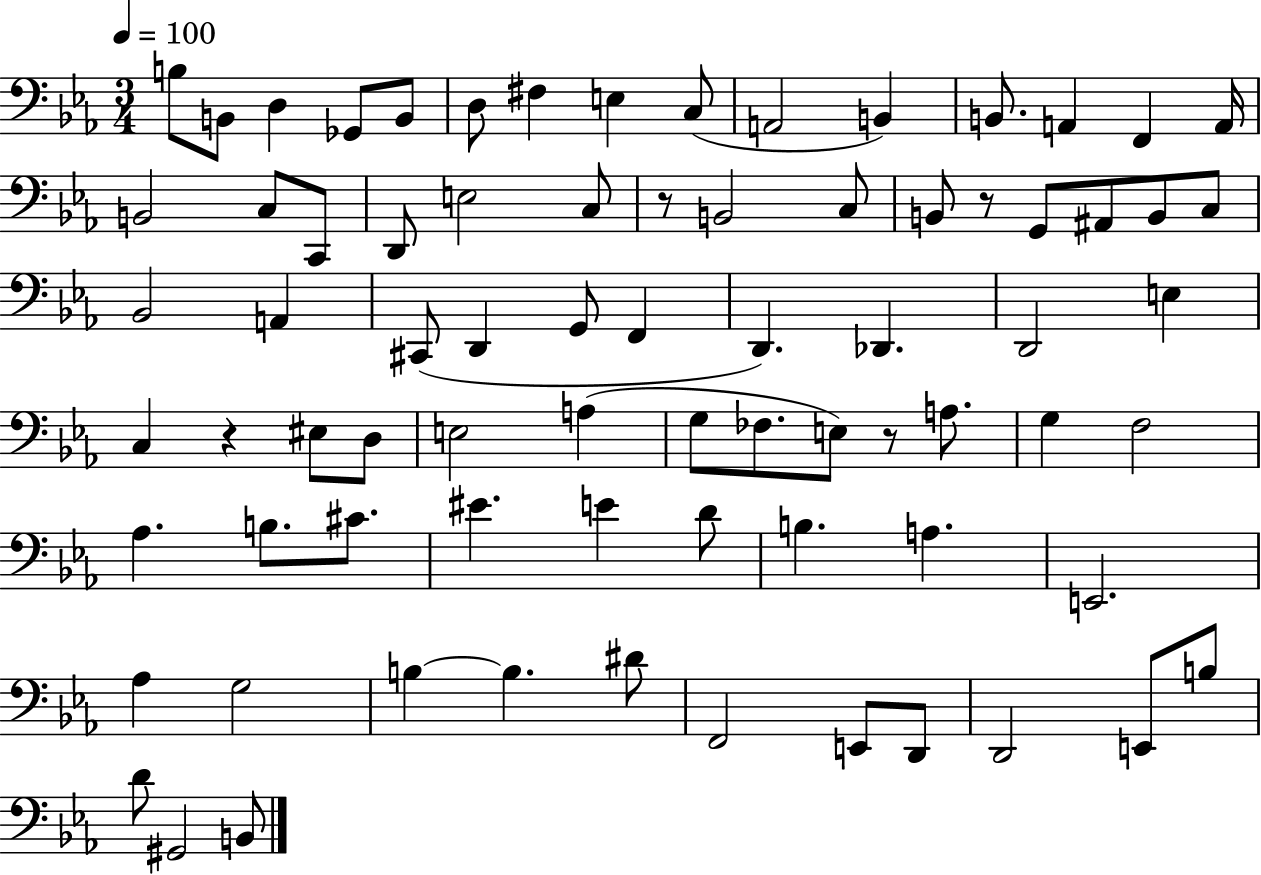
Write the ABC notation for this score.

X:1
T:
M:3/4
L:1/8
Q:1/4=100
K:Eb clef=bass
=B, =B,, D,2 _G,, =B,, | D, ^F,2 =E,2 (C, | =A,,4 =B,,2) | =B,,3/2 =A,,2 F,,2 =A,,/2 |
=B,,4 C, C,, | D,, =E,4 C, | z =B,,4 C, | =B,, z G,, ^A,, =B,, C, |
B,,4 =A,,2 | (^C,, D,,2 G,, F,,2 | D,,3) _D,,3 | D,,4 =E,2 |
C,2 z2 ^E, D, | =E,4 (=A,2 | G, _F,3/2 =E,) z =A,3/2 | G,2 F,4 |
A,3 =B,3/2 ^C3/2 | ^E3 =E2 D | =B,3 =A,3 | =E,,6 |
A,2 G,4 | =B,2- =B,3 ^D | F,,4 =E,, D,, | D,,4 =E,, =B, |
D ^G,,4 =B,, |]